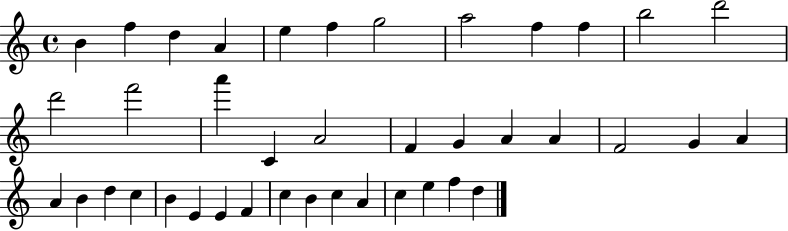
B4/q F5/q D5/q A4/q E5/q F5/q G5/h A5/h F5/q F5/q B5/h D6/h D6/h F6/h A6/q C4/q A4/h F4/q G4/q A4/q A4/q F4/h G4/q A4/q A4/q B4/q D5/q C5/q B4/q E4/q E4/q F4/q C5/q B4/q C5/q A4/q C5/q E5/q F5/q D5/q